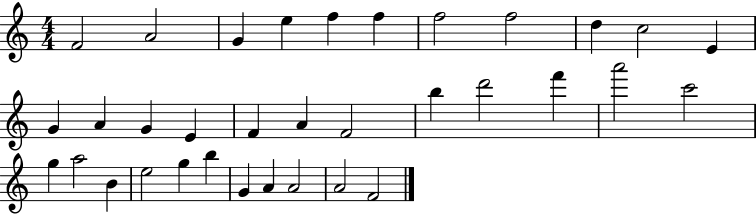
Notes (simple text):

F4/h A4/h G4/q E5/q F5/q F5/q F5/h F5/h D5/q C5/h E4/q G4/q A4/q G4/q E4/q F4/q A4/q F4/h B5/q D6/h F6/q A6/h C6/h G5/q A5/h B4/q E5/h G5/q B5/q G4/q A4/q A4/h A4/h F4/h